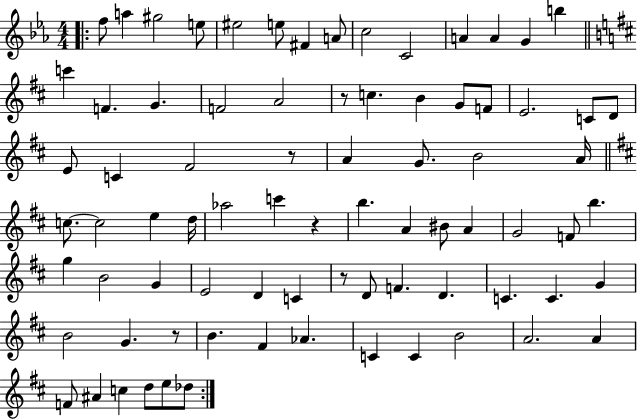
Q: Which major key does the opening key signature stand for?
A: Eb major